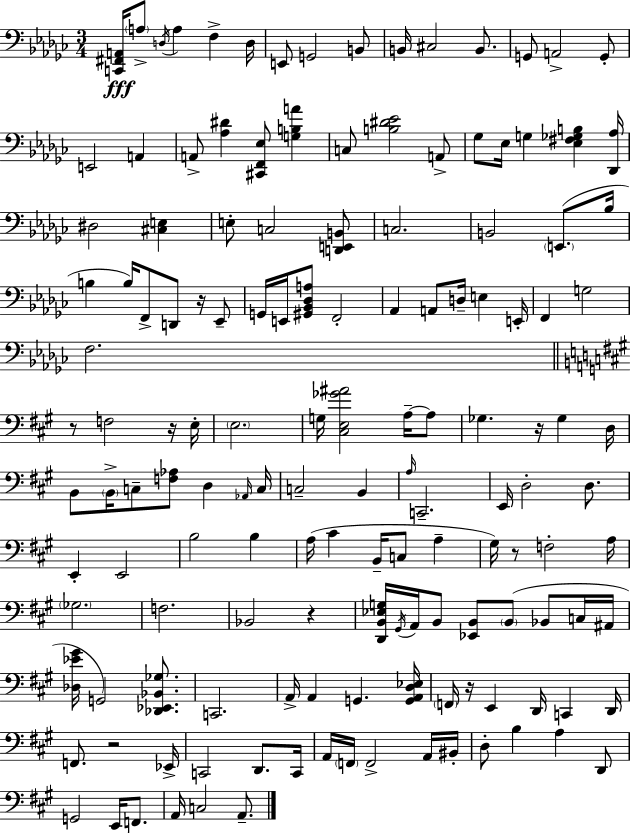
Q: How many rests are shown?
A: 8